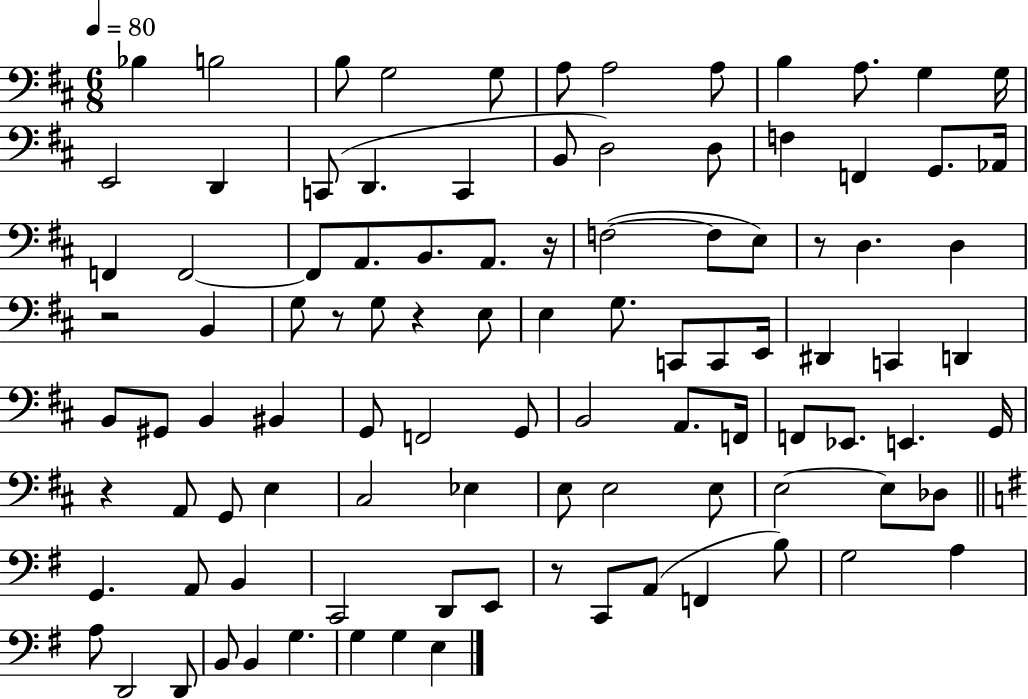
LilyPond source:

{
  \clef bass
  \numericTimeSignature
  \time 6/8
  \key d \major
  \tempo 4 = 80
  bes4 b2 | b8 g2 g8 | a8 a2 a8 | b4 a8. g4 g16 | \break e,2 d,4 | c,8( d,4. c,4 | b,8 d2) d8 | f4 f,4 g,8. aes,16 | \break f,4 f,2~ | f,8 a,8. b,8. a,8. r16 | f2~( f8 e8) | r8 d4. d4 | \break r2 b,4 | g8 r8 g8 r4 e8 | e4 g8. c,8 c,8 e,16 | dis,4 c,4 d,4 | \break b,8 gis,8 b,4 bis,4 | g,8 f,2 g,8 | b,2 a,8. f,16 | f,8 ees,8. e,4. g,16 | \break r4 a,8 g,8 e4 | cis2 ees4 | e8 e2 e8 | e2~ e8 des8 | \break \bar "||" \break \key g \major g,4. a,8 b,4 | c,2 d,8 e,8 | r8 c,8 a,8( f,4 b8) | g2 a4 | \break a8 d,2 d,8 | b,8 b,4 g4. | g4 g4 e4 | \bar "|."
}